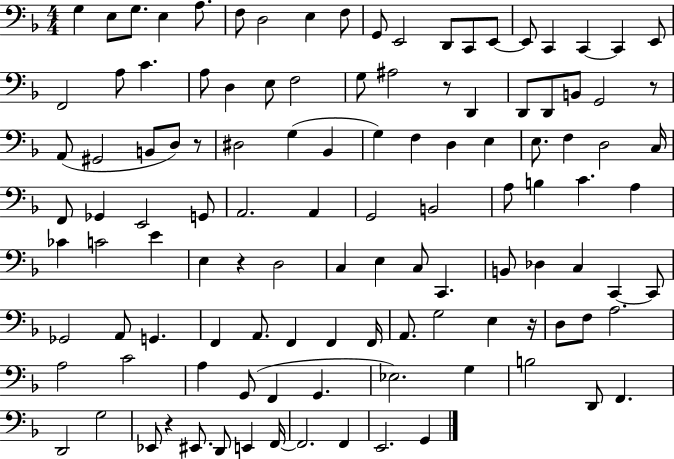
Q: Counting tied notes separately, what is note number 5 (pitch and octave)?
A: A3